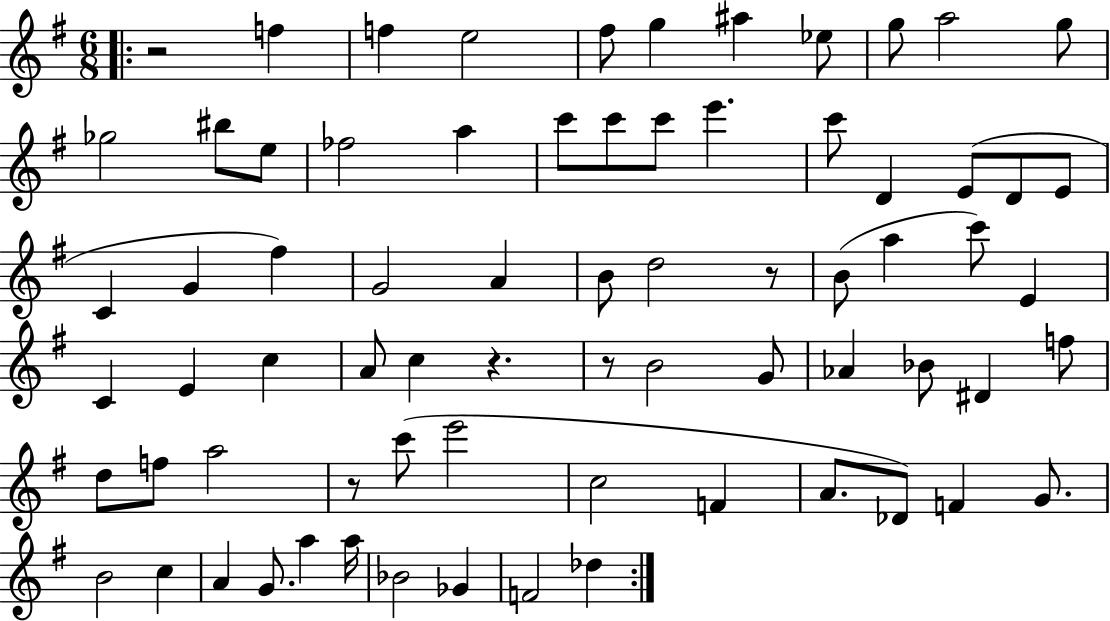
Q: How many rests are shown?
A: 5